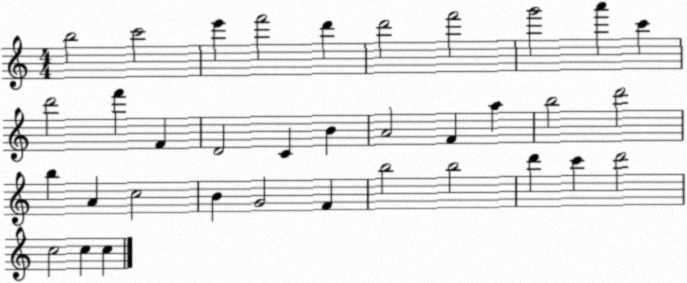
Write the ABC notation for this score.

X:1
T:
M:4/4
L:1/8
K:C
b4 c'4 | e'2 f'4 d'2 | d'4 f'4 | g'4 a'2 c'2 |
d'4 f'2 F2 | D4 C2 B2 | A4 F2 a2 | b4 d'4 |
b2 A2 c4 | B2 G4 F2 | b4 b4 | d'2 c'2 d'4 |
c4 c2 c2 |]